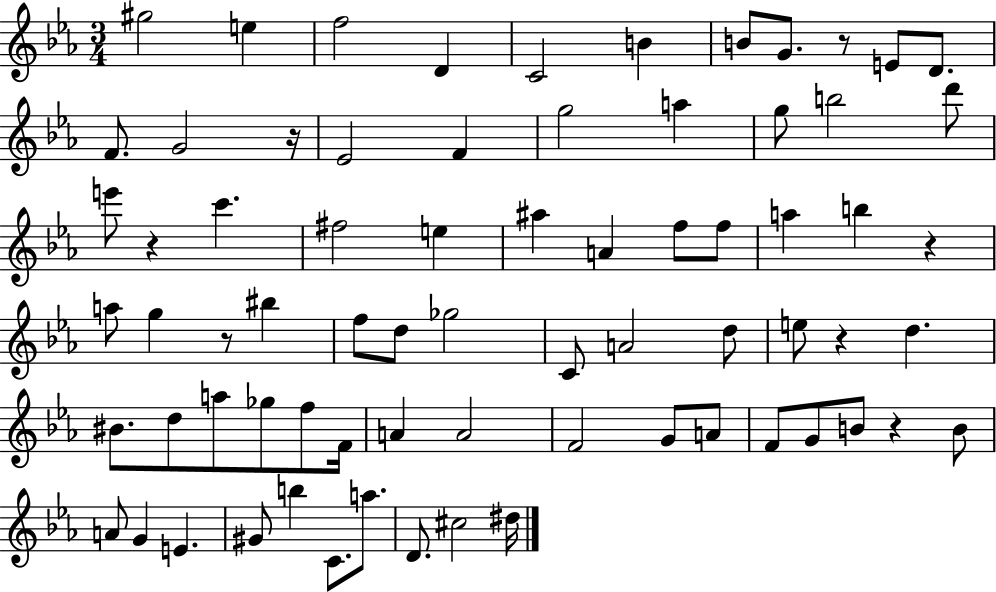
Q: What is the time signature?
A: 3/4